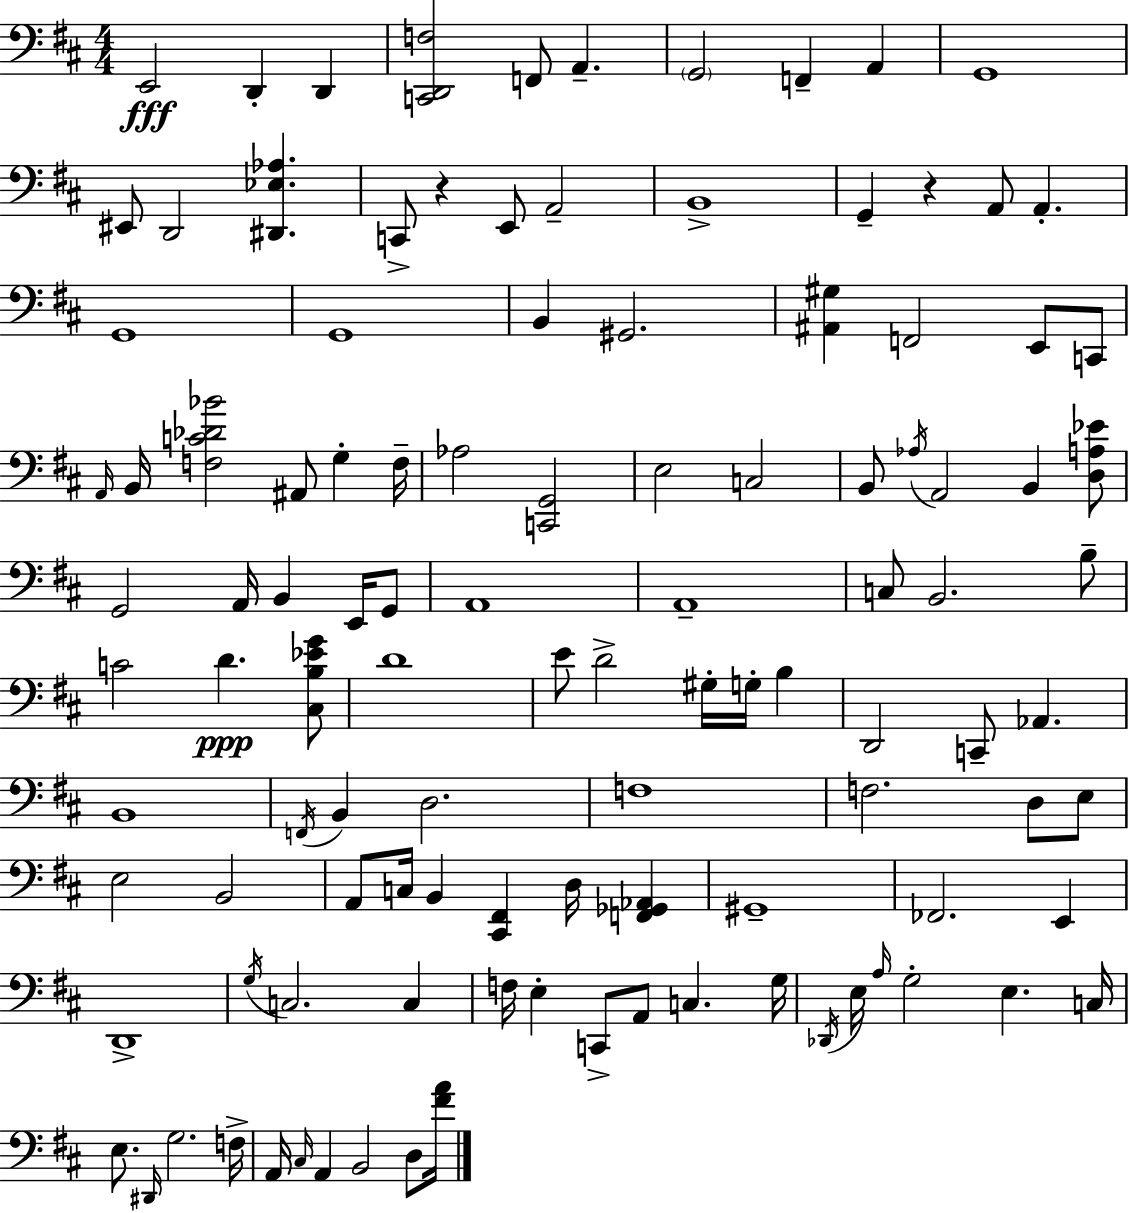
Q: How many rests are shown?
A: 2